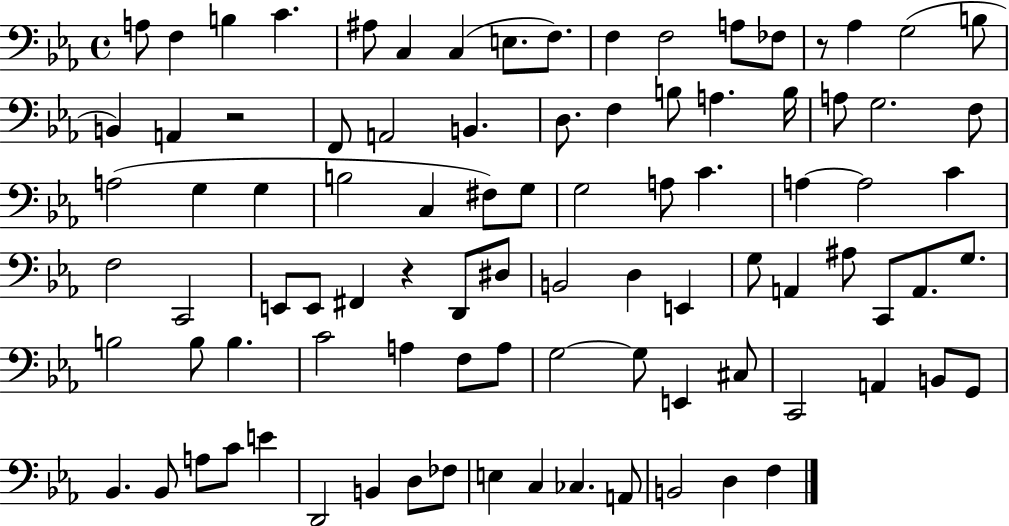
X:1
T:
M:C
L:1/8
K:Eb clef=bass
=A, F,2 =B,2 C3 | ^A, C,2 (C,2 =E,3/2 F,3/2) | F,2 F,4 =A, _F, | z A,2 (G,4 =B, |
=B,,2) =A,,2 z4 | F,, =A,,4 =B,,3 | D,3/2 F,2 =B, =A,3 =B,/2 | =A, G,6 F, |
(=A,4 G,2 G,2 | =B,4 C,2 ^F,) G, | G,4 =A, C3 | =A,2- =A,4 C2 |
F,4 C,,4 | =E,, =E,, ^F,,2 z2 D,, ^D, | =B,,4 D,2 =E,,2 | G, =A,,2 ^A, C,, =A,,3/2 G,3/2 |
=B,4 =B, =B,3 | C4 =A,2 F, =A, | G,4- G, =E,,2 ^C, | C,,4 =A,,2 =B,, G,, |
B,,3 B,, =A, C =E2 | D,,4 =B,,2 D, _F, | =E,2 C,2 _C,3 =A,, | =B,,4 D,2 F,2 |]